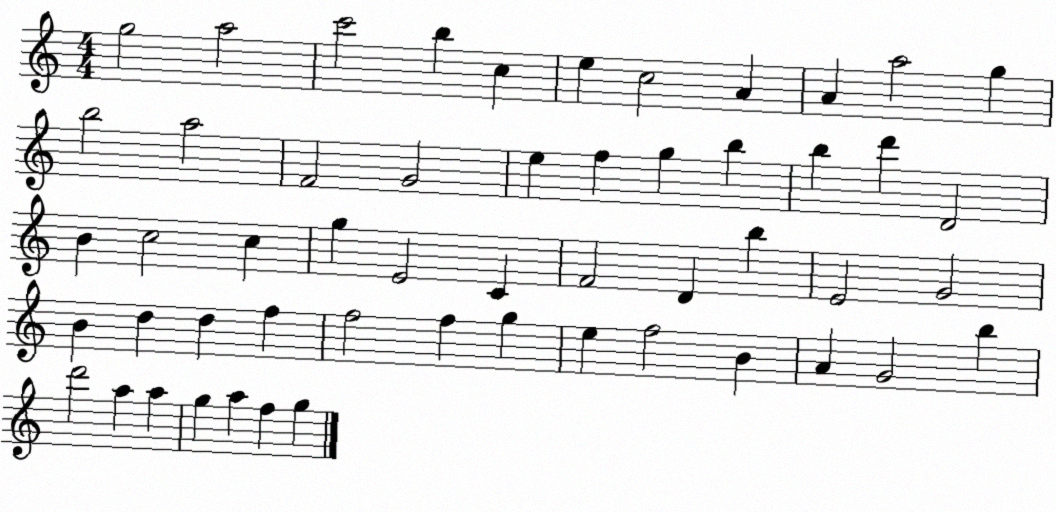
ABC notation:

X:1
T:
M:4/4
L:1/8
K:C
g4 a4 | c'4 b2 c2 | e2 c4 A2 | A2 a4 g2 |
b4 a4 | F4 G4 | e2 f2 g2 b2 | b2 d'2 D4 |
B2 c4 c2 | g2 E4 C2 | F4 D2 b2 | E4 G4 |
B2 d2 d2 f2 | f4 f2 g2 | e2 f4 B2 | A2 G4 b2 |
d'4 a2 a2 | g2 a2 f2 g2 |]